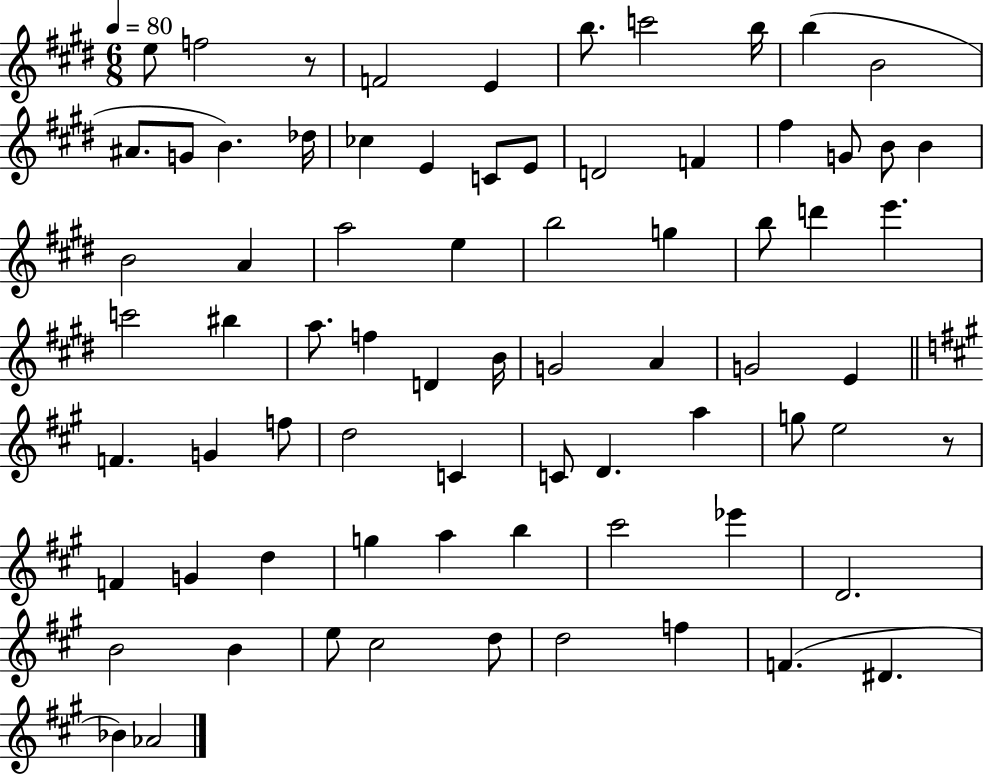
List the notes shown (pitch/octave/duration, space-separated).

E5/e F5/h R/e F4/h E4/q B5/e. C6/h B5/s B5/q B4/h A#4/e. G4/e B4/q. Db5/s Cb5/q E4/q C4/e E4/e D4/h F4/q F#5/q G4/e B4/e B4/q B4/h A4/q A5/h E5/q B5/h G5/q B5/e D6/q E6/q. C6/h B#5/q A5/e. F5/q D4/q B4/s G4/h A4/q G4/h E4/q F4/q. G4/q F5/e D5/h C4/q C4/e D4/q. A5/q G5/e E5/h R/e F4/q G4/q D5/q G5/q A5/q B5/q C#6/h Eb6/q D4/h. B4/h B4/q E5/e C#5/h D5/e D5/h F5/q F4/q. D#4/q. Bb4/q Ab4/h